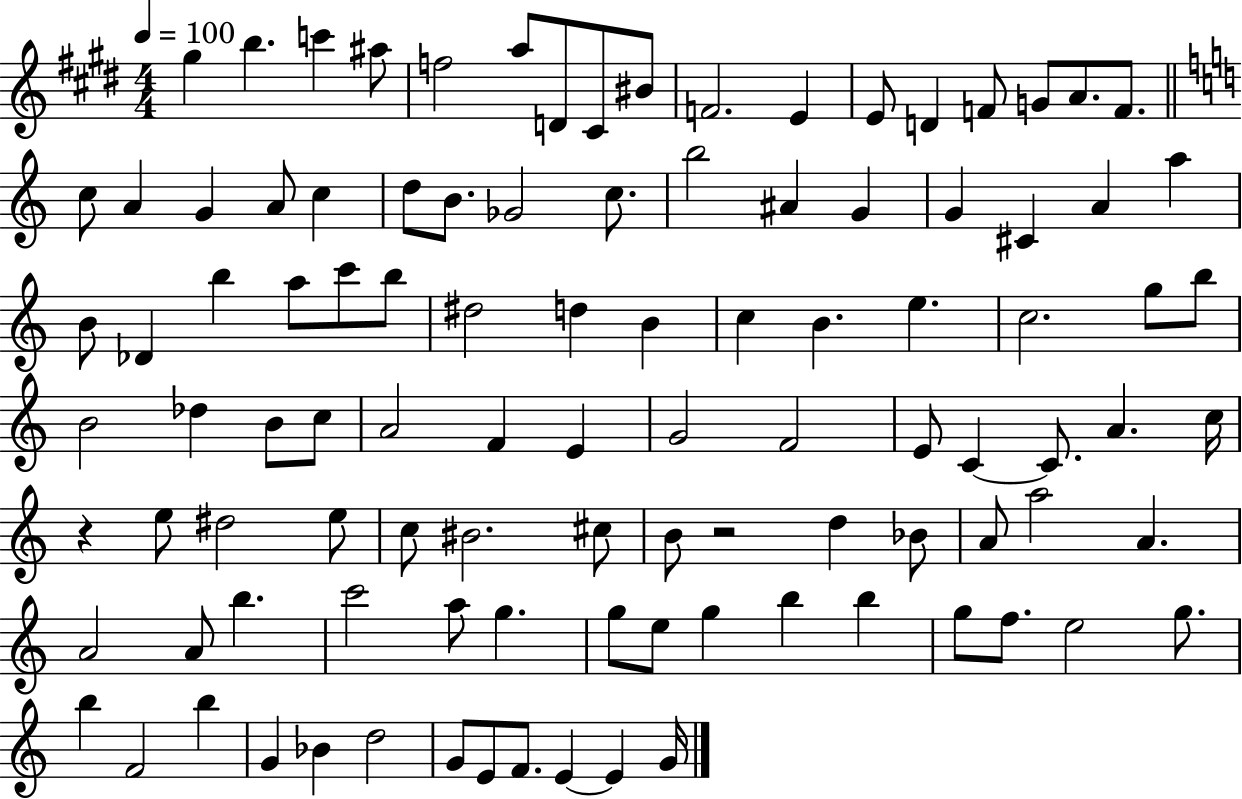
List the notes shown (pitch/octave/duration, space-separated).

G#5/q B5/q. C6/q A#5/e F5/h A5/e D4/e C#4/e B#4/e F4/h. E4/q E4/e D4/q F4/e G4/e A4/e. F4/e. C5/e A4/q G4/q A4/e C5/q D5/e B4/e. Gb4/h C5/e. B5/h A#4/q G4/q G4/q C#4/q A4/q A5/q B4/e Db4/q B5/q A5/e C6/e B5/e D#5/h D5/q B4/q C5/q B4/q. E5/q. C5/h. G5/e B5/e B4/h Db5/q B4/e C5/e A4/h F4/q E4/q G4/h F4/h E4/e C4/q C4/e. A4/q. C5/s R/q E5/e D#5/h E5/e C5/e B#4/h. C#5/e B4/e R/h D5/q Bb4/e A4/e A5/h A4/q. A4/h A4/e B5/q. C6/h A5/e G5/q. G5/e E5/e G5/q B5/q B5/q G5/e F5/e. E5/h G5/e. B5/q F4/h B5/q G4/q Bb4/q D5/h G4/e E4/e F4/e. E4/q E4/q G4/s